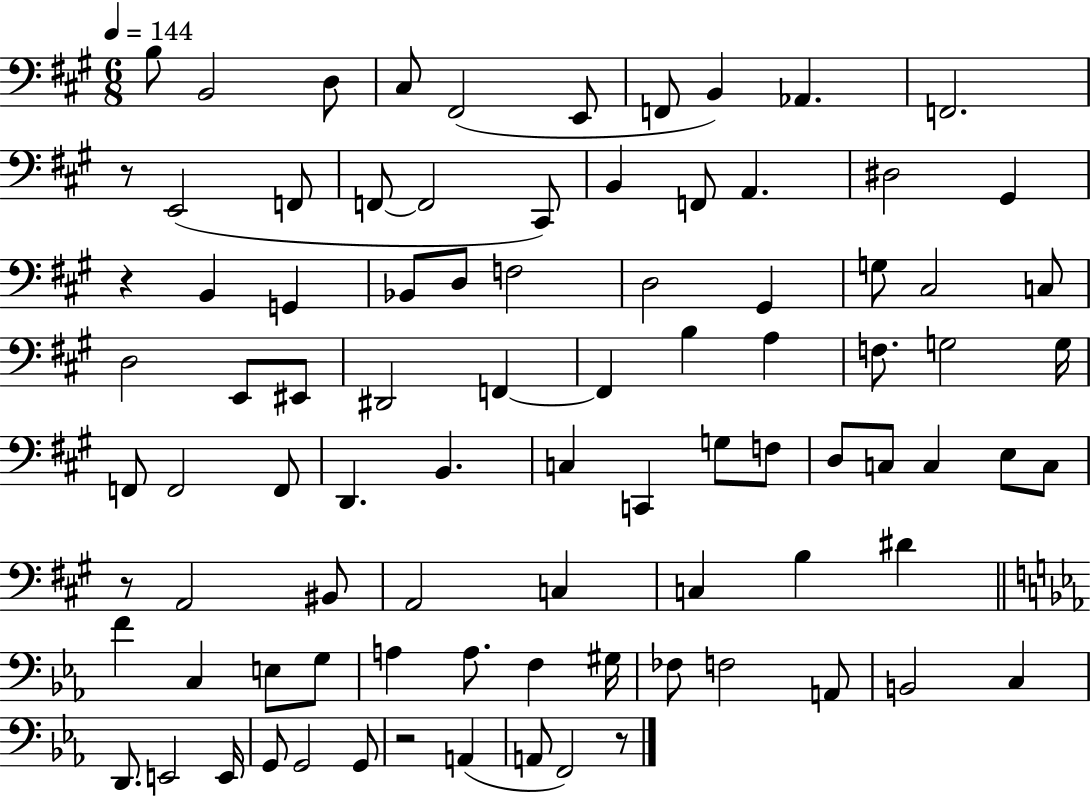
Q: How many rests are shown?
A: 5